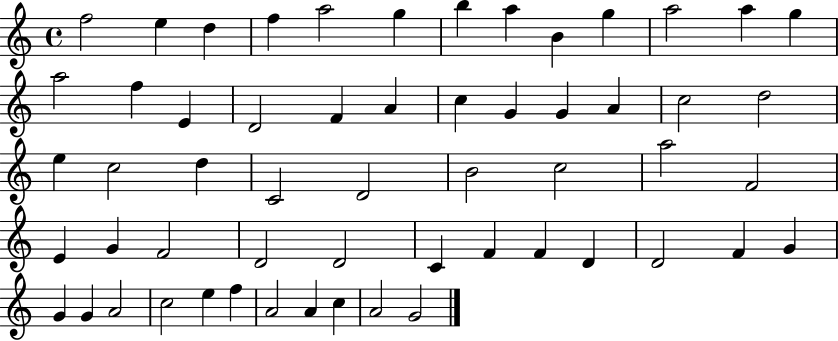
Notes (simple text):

F5/h E5/q D5/q F5/q A5/h G5/q B5/q A5/q B4/q G5/q A5/h A5/q G5/q A5/h F5/q E4/q D4/h F4/q A4/q C5/q G4/q G4/q A4/q C5/h D5/h E5/q C5/h D5/q C4/h D4/h B4/h C5/h A5/h F4/h E4/q G4/q F4/h D4/h D4/h C4/q F4/q F4/q D4/q D4/h F4/q G4/q G4/q G4/q A4/h C5/h E5/q F5/q A4/h A4/q C5/q A4/h G4/h